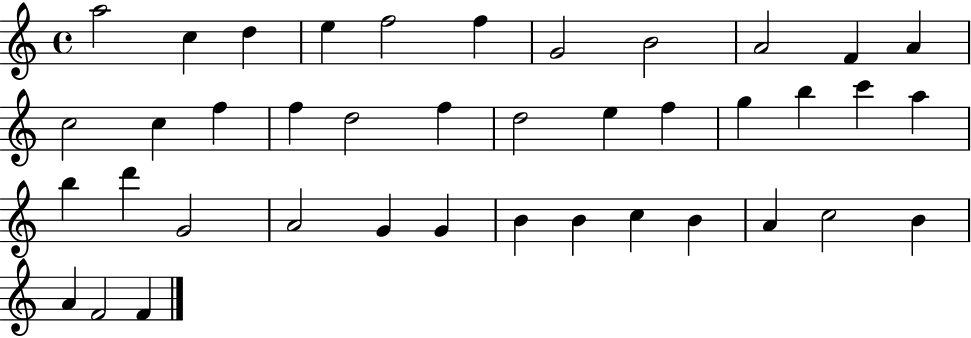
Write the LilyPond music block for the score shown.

{
  \clef treble
  \time 4/4
  \defaultTimeSignature
  \key c \major
  a''2 c''4 d''4 | e''4 f''2 f''4 | g'2 b'2 | a'2 f'4 a'4 | \break c''2 c''4 f''4 | f''4 d''2 f''4 | d''2 e''4 f''4 | g''4 b''4 c'''4 a''4 | \break b''4 d'''4 g'2 | a'2 g'4 g'4 | b'4 b'4 c''4 b'4 | a'4 c''2 b'4 | \break a'4 f'2 f'4 | \bar "|."
}